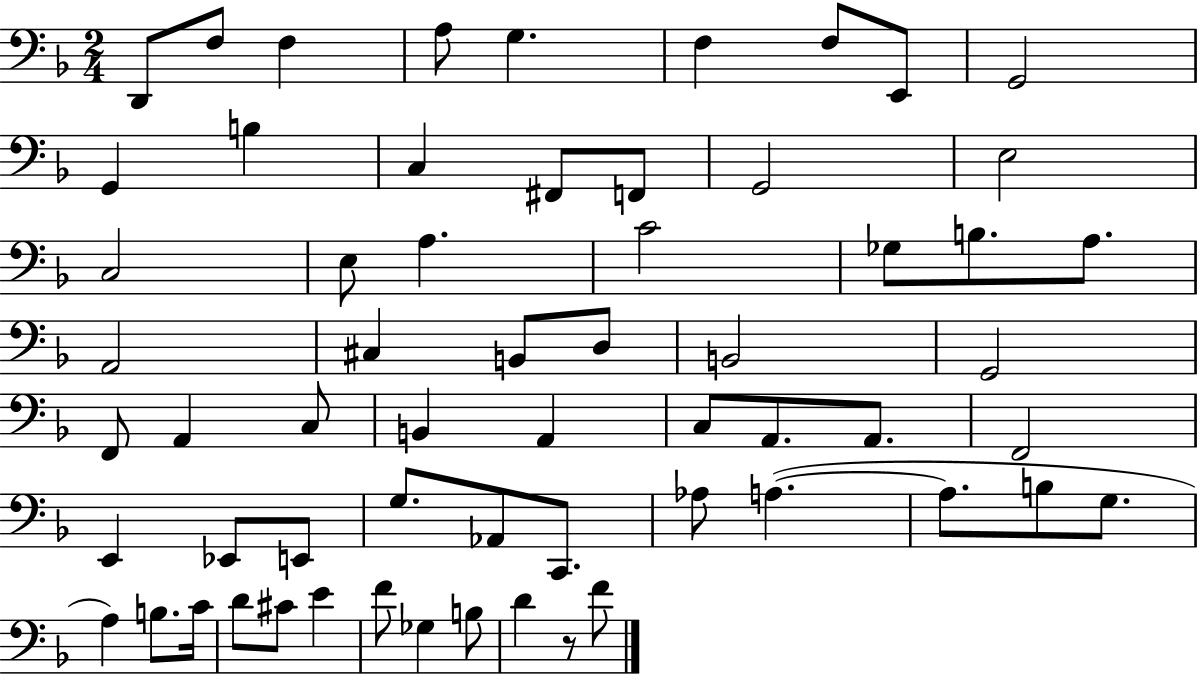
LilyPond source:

{
  \clef bass
  \numericTimeSignature
  \time 2/4
  \key f \major
  d,8 f8 f4 | a8 g4. | f4 f8 e,8 | g,2 | \break g,4 b4 | c4 fis,8 f,8 | g,2 | e2 | \break c2 | e8 a4. | c'2 | ges8 b8. a8. | \break a,2 | cis4 b,8 d8 | b,2 | g,2 | \break f,8 a,4 c8 | b,4 a,4 | c8 a,8. a,8. | f,2 | \break e,4 ees,8 e,8 | g8. aes,8 c,8. | aes8 a4.~( | a8. b8 g8. | \break a4) b8. c'16 | d'8 cis'8 e'4 | f'8 ges4 b8 | d'4 r8 f'8 | \break \bar "|."
}